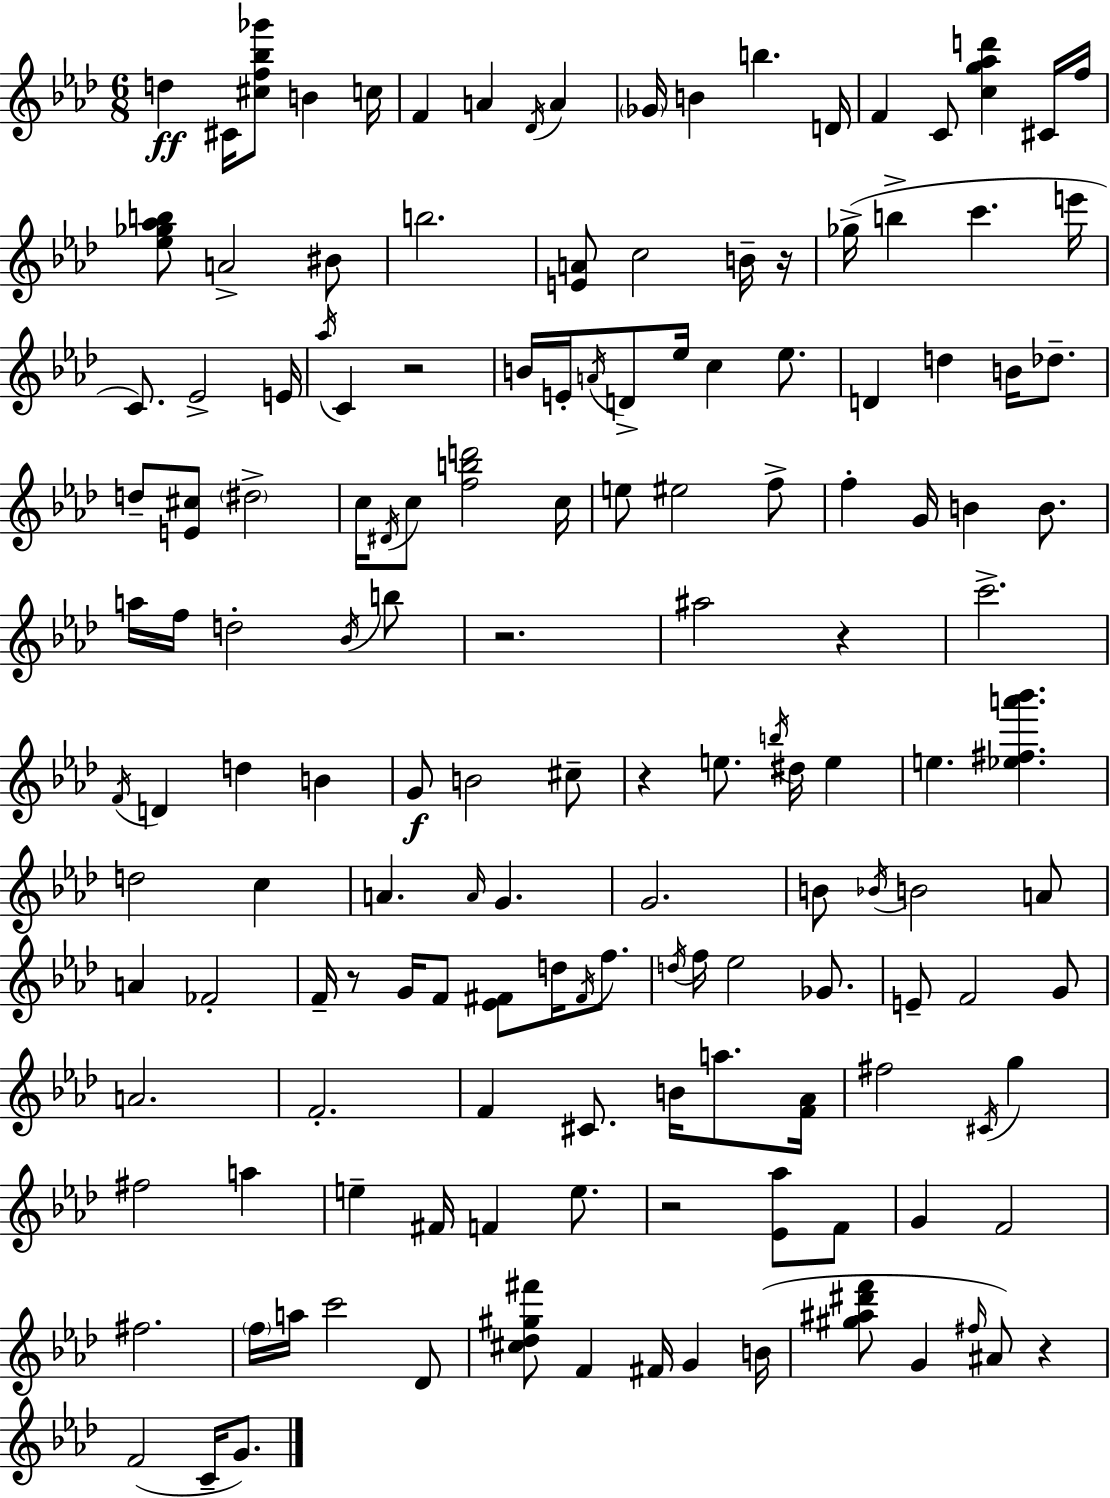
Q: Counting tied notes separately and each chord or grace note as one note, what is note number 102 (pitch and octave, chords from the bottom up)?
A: Eb5